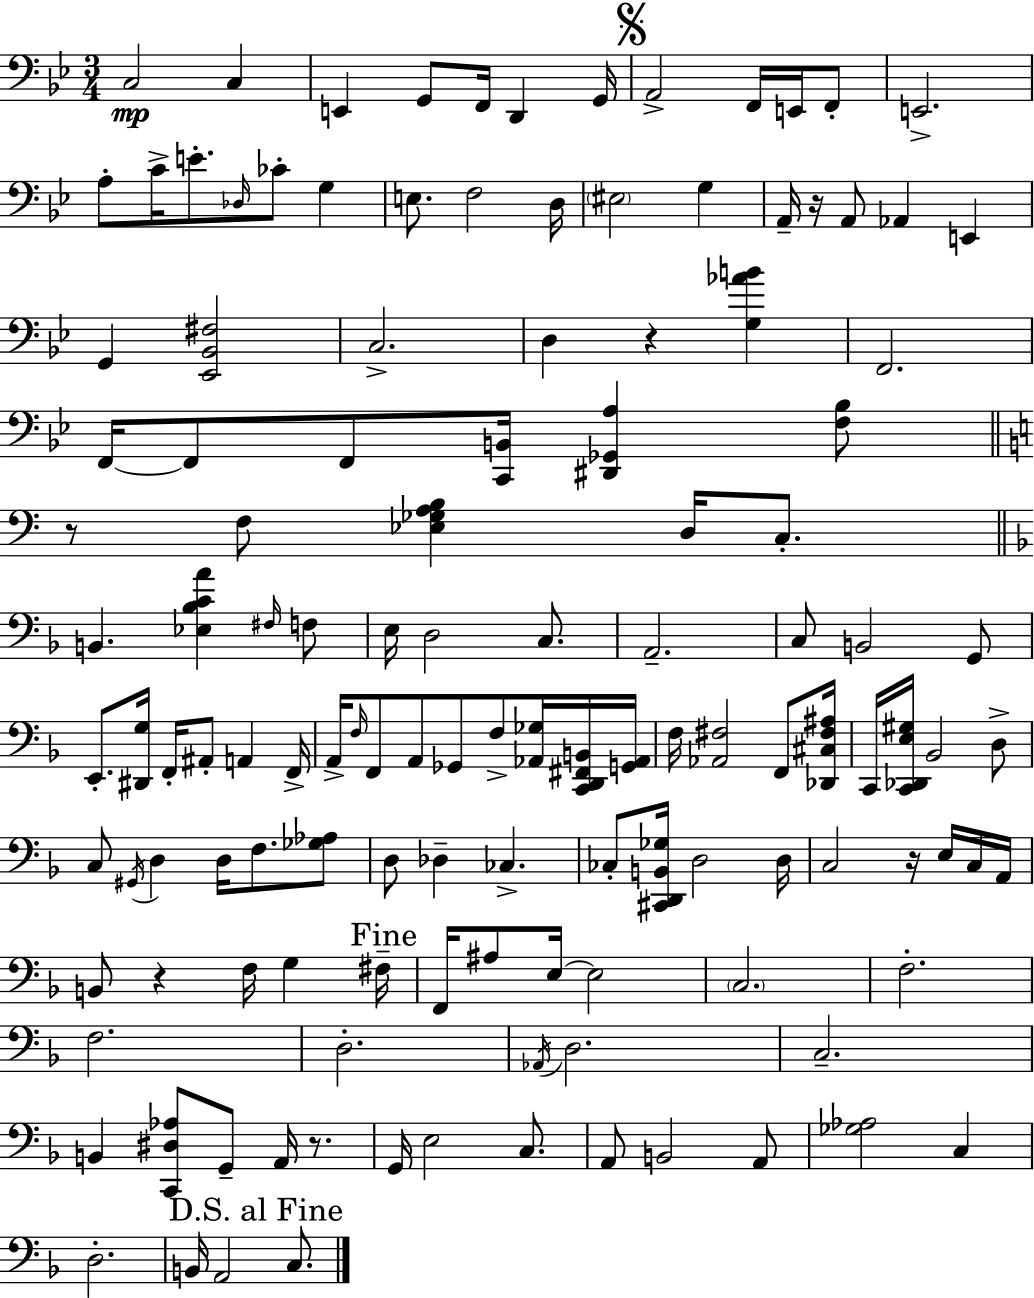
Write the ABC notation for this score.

X:1
T:
M:3/4
L:1/8
K:Bb clef=bass
!mp!C,4 C,2 | =E,,2 G,, F,,/2 D,,2 G,,/2 !segno!| !accent!A,,4 F,,/2 =E,,/2 .F,, | !accent!=E,,6 |
.A, !accent!C/2 .=E3/2 {_D,/2} ._C G,2 | =E,3/2 F,4 D,/2 | ^E,4 G,2 | !tenuto!A,,/2 z/2 A,, _A,,2 =E,,2 |
G,,2 [E,,B,,^F,]4 | !accent!C,6 | D,2 z2 [G,_A=B]2 | F,,6 |
F,,/2- F,, F,, [C,,=B,,]/2 [^D,,_G,,A,]2 [F,_B,] ||
K:C clef=bass
z F, [_E,_G,A,B,]2 D,/2 .C,3/2 ||
K:Dm clef=bass
=B,,3 [_E,_B,CA]2 {^F,/2} =F, | E,/2 D,4 C,3/2 | !tenuto!A,,6 | C, =B,,4 G,, |
.E,,3/2 [^D,,G,]/2 .F,,/2 .^A,, =A,,2 !accent!F,,/2 | !accent!A,,/2 {F,/2} F,, A,, _G,, !accent!F, [_A,,_G,]/2 [C,,D,,^F,,=B,,]/2 [=G,,_A,,]/2 | F,/2 [_A,,^F,]4 =F,, [_D,,^C,^F,^A,]/2 | C,,/2 [C,,_D,,E,^G,]/2 B,,4 !accent!=D, |
C, {/^G,,/2} D,2 D,/2 F,3/2 [_G,_A,] | D, !tenuto!_D,2 !accent!_C,3 | ._C, [^C,,D,,=B,,_G,]/2 D,4 D,/2 | C,4 z/2 E,/2 C,/2 A,,/2 |
=B,, z2 F,/2 G,2 !tenuto!^F,/2 "^Fine"| F,,/2 ^A, E,/2- E,4 | C,6 | .F,6 |
F,6 | .D,6 | {/_A,,/2} D,6 | !tenuto!C,6 |
=B,,2 [C,,^D,_A,] !tenuto!G,, =A,,/2 z3/2 | G,,/2 E,4 C,3/2 | A,, =B,,4 A,, | [_G,_A,]4 C,2 |
.D,6 | =B,,/2 A,,4 C,3/2 "^D.S. al Fine"|]